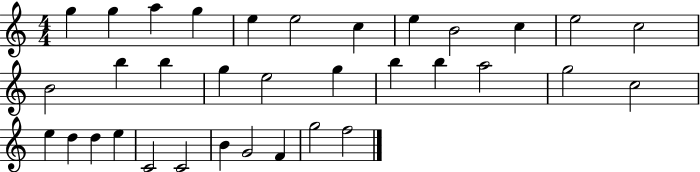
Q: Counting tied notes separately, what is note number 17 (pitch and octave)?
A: E5